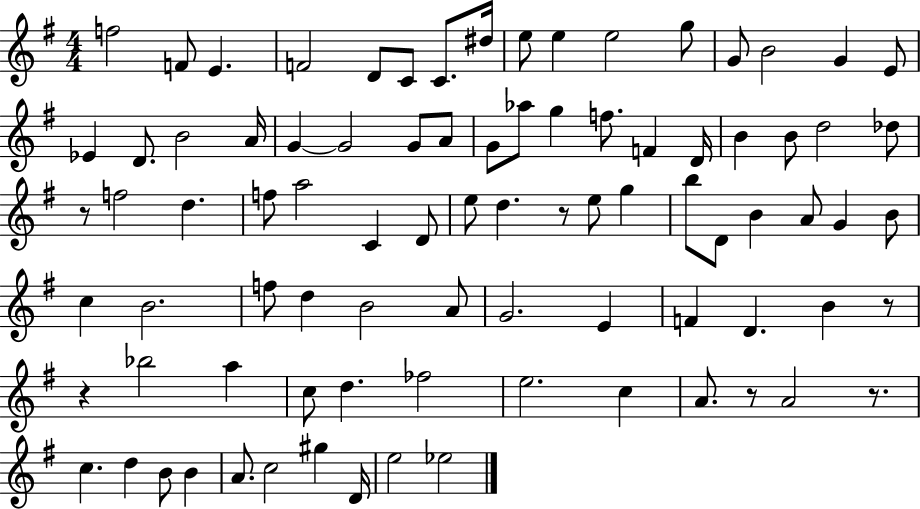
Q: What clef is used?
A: treble